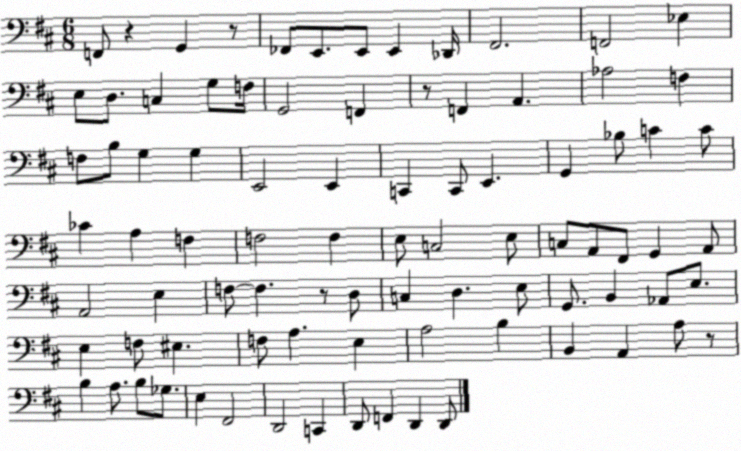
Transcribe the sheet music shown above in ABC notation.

X:1
T:
M:6/8
L:1/8
K:D clef=bass
=F,, z2 G,,2 z | _F,, E,,3/2 E,, E,,2 _D,,/2 | F,,6 | =F,,4 _E,2 |
E, D,3/2 =C,2 G, =F,/2 | G,,4 =F,,2 | z =F,,2 A,,3 | _A,4 =F,2 |
=F, B, G,2 G,2 | E,,4 E,,2 | =C,,2 =C,, E,,3 | G,,2 _B, =C2 =C |
_C2 A,2 =F,2 | =F,4 =F,2 | E, =C,4 E, | =C, A,, F,, G,,2 A,, |
A,,4 E,2 | =F,- =F,3 z D, | =C,2 D,3 E, | G,,3/2 B,,2 _A,, E,3/2 |
E,2 =F, ^E,3 | =F, A,3 E,2 | A,4 B,2 | B,,2 A,,2 A, z |
B,2 A,3/2 B, _G,3/2 | E,2 F,,4 | D,,4 =C,,2 | D,, =F,,2 D,,2 D,, |]